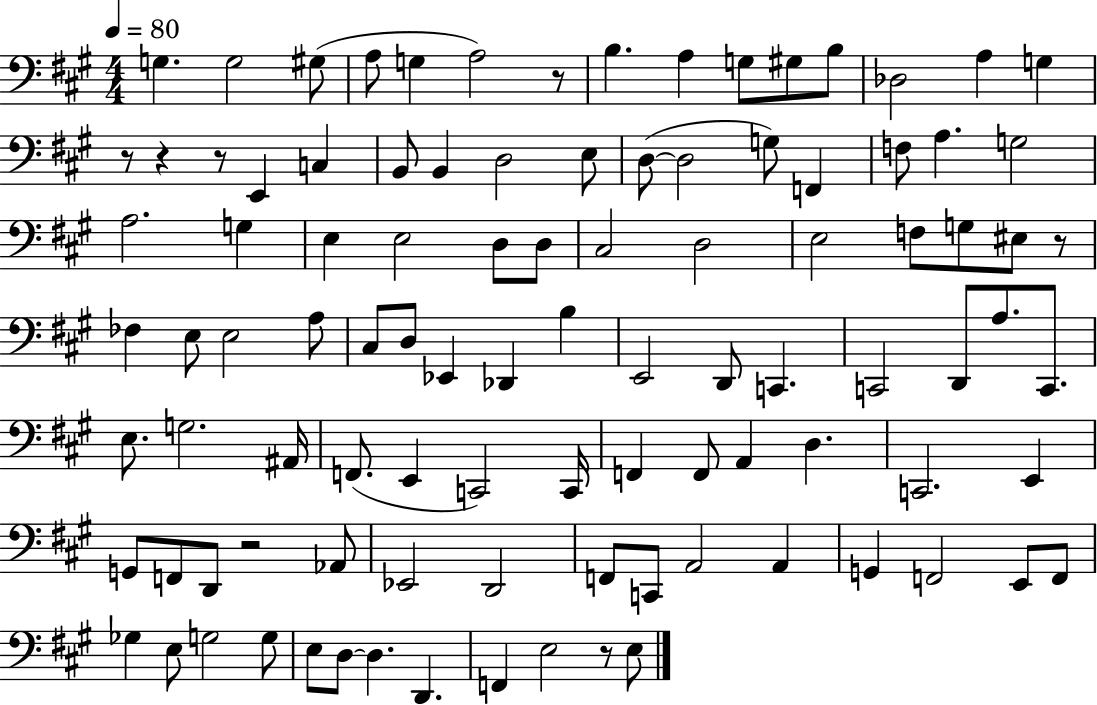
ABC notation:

X:1
T:
M:4/4
L:1/8
Q:1/4=80
K:A clef=bass
=G,3 =G,4 (^G, | A, =G,2 A,4) z | B,3 A,2 =G, ^G, B, | _D,4 A,2 =G,2 |
z z2 z E,,2 =C,2 | B,, B,,2 D,4 E, | (D,- D,4 =G,) =F,,2 | =F, A,3 =G,4 |
A,6 =G,2 | E,2 E,4 D, D, | C,4 D,4 | E,4 =F, =G, ^E, z |
_F,2 E, E,4 A, | C, D, _E,,2 _D,,2 B,2 | E,,4 D,, =C,,3 | =C,,4 D,, A,3/2 =C,,3/2 |
E,3/2 =G,6 ^A,,/2 | (=F,,3/2 E,,2 =C,,4) =C,,/2 | =F,,2 =F,, A,,2 D,3 | =C,,6 E,,2 |
=G,, =F,, D,, z4 _A,, | _E,,4 D,,4 | =F,, =C,, A,,4 A,,2 | =G,,2 =F,,4 E,, =F,, |
_G,2 E, =G,4 =G, | E, D,- D,3 D,,3 | =F,,2 E,4 z E, |]